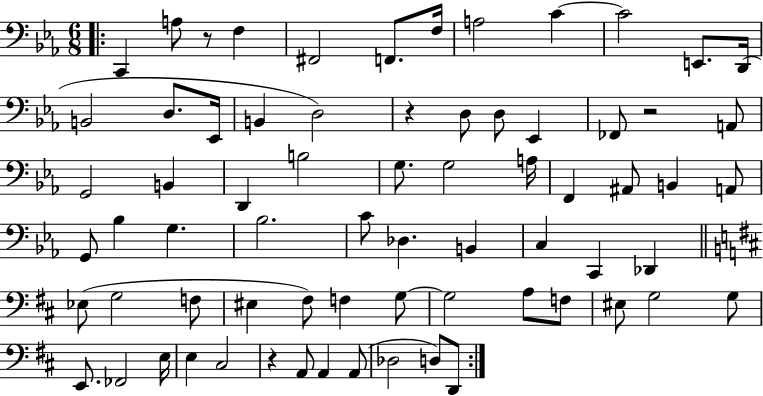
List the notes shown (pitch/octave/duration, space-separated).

C2/q A3/e R/e F3/q F#2/h F2/e. F3/s A3/h C4/q C4/h E2/e. D2/s B2/h D3/e. Eb2/s B2/q D3/h R/q D3/e D3/e Eb2/q Fb2/e R/h A2/e G2/h B2/q D2/q B3/h G3/e. G3/h A3/s F2/q A#2/e B2/q A2/e G2/e Bb3/q G3/q. Bb3/h. C4/e Db3/q. B2/q C3/q C2/q Db2/q Eb3/e G3/h F3/e E#3/q F#3/e F3/q G3/e G3/h A3/e F3/e E#3/e G3/h G3/e E2/e. Fb2/h E3/s E3/q C#3/h R/q A2/e A2/q A2/e Db3/h D3/e D2/e